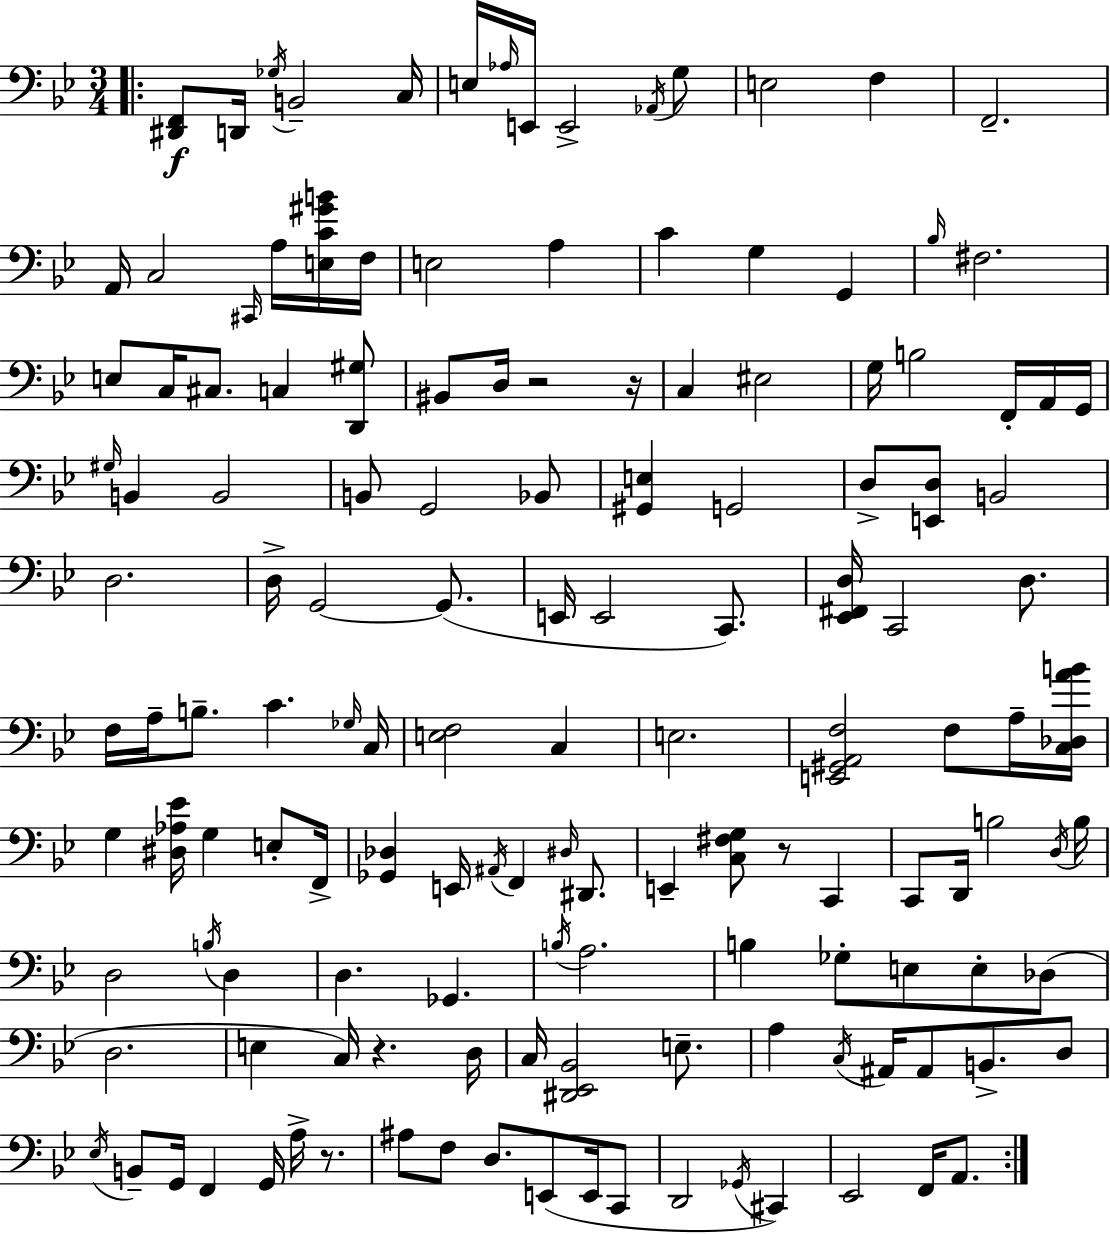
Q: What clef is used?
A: bass